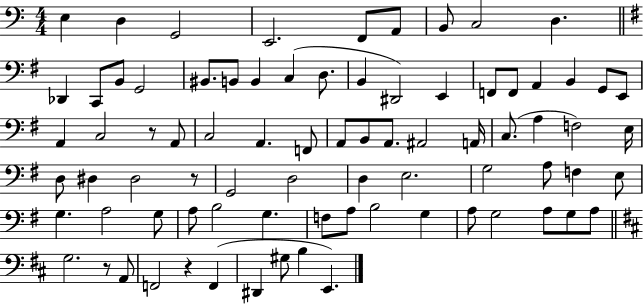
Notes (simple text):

E3/q D3/q G2/h E2/h. F2/e A2/e B2/e C3/h D3/q. Db2/q C2/e B2/e G2/h B#2/e. B2/e B2/q C3/q D3/e. B2/q D#2/h E2/q F2/e F2/e A2/q B2/q G2/e E2/e A2/q C3/h R/e A2/e C3/h A2/q. F2/e A2/e B2/e A2/e. A#2/h A2/s C3/e. A3/q F3/h E3/s D3/e D#3/q D#3/h R/e G2/h D3/h D3/q E3/h. G3/h A3/e F3/q E3/e G3/q. A3/h G3/e A3/e B3/h G3/q. F3/e A3/e B3/h G3/q A3/e G3/h A3/e G3/e A3/e G3/h. R/e A2/e F2/h R/q F2/q D#2/q G#3/e B3/q E2/q.